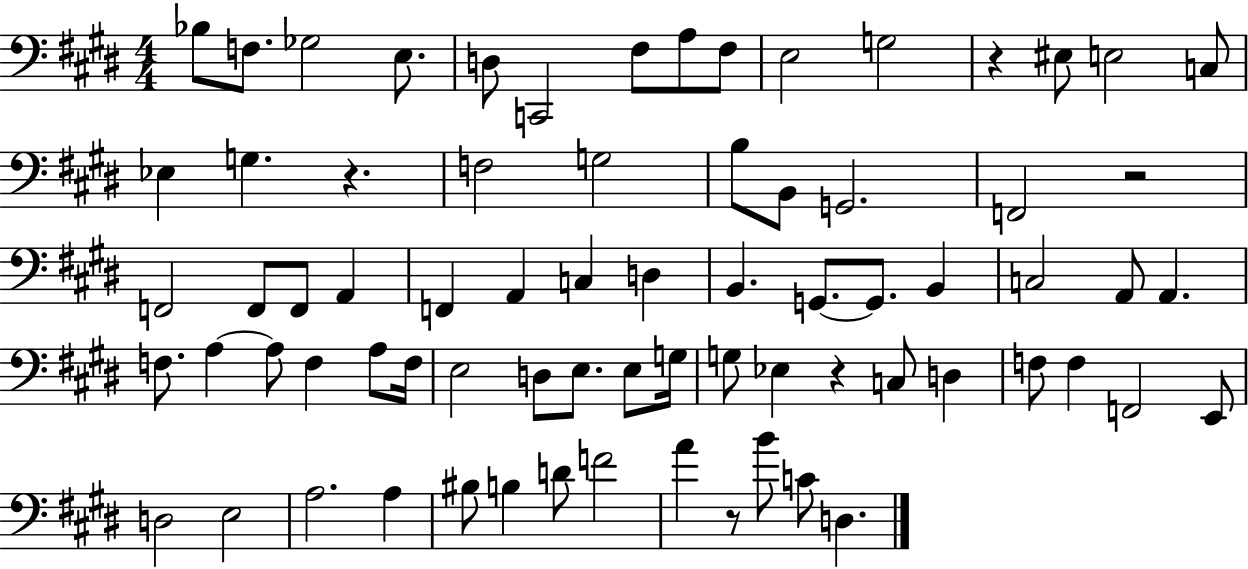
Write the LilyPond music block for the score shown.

{
  \clef bass
  \numericTimeSignature
  \time 4/4
  \key e \major
  bes8 f8. ges2 e8. | d8 c,2 fis8 a8 fis8 | e2 g2 | r4 eis8 e2 c8 | \break ees4 g4. r4. | f2 g2 | b8 b,8 g,2. | f,2 r2 | \break f,2 f,8 f,8 a,4 | f,4 a,4 c4 d4 | b,4. g,8.~ g,8. b,4 | c2 a,8 a,4. | \break f8. a4~ a8 f4 a8 f16 | e2 d8 e8. e8 g16 | g8 ees4 r4 c8 d4 | f8 f4 f,2 e,8 | \break d2 e2 | a2. a4 | bis8 b4 d'8 f'2 | a'4 r8 b'8 c'8 d4. | \break \bar "|."
}